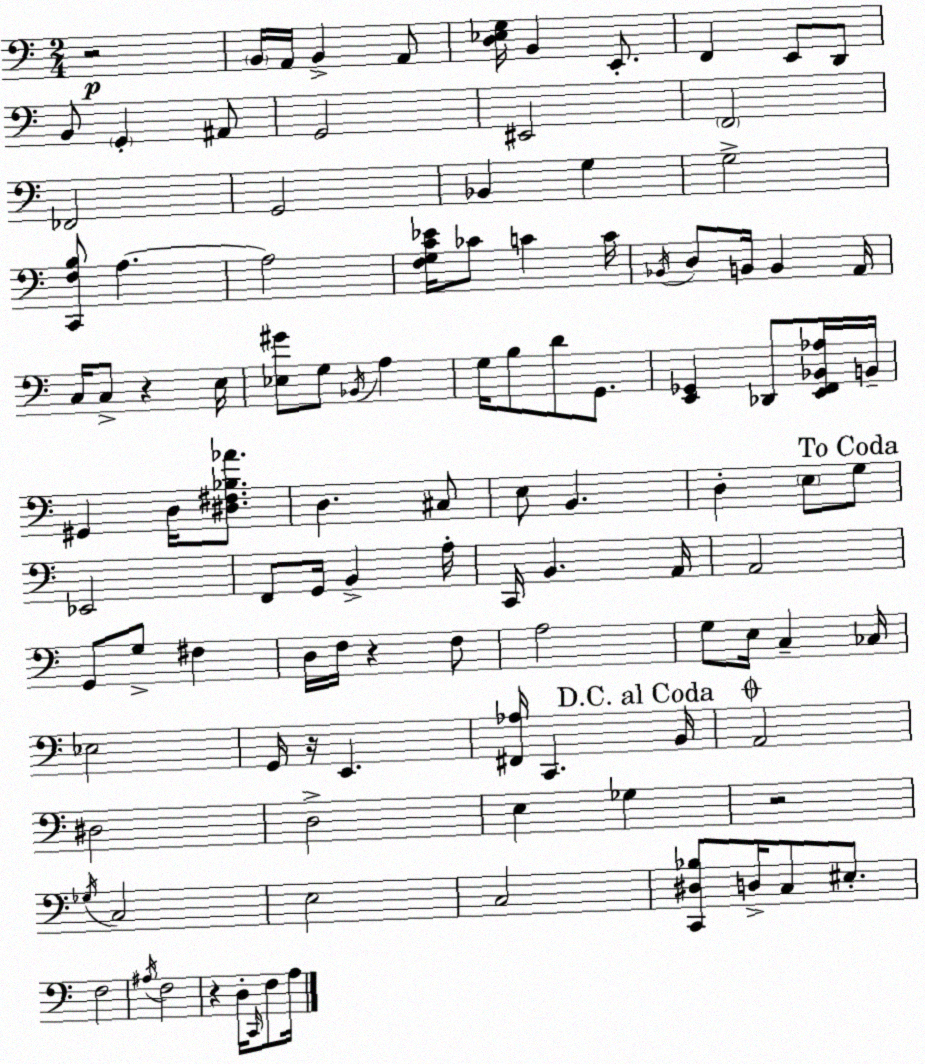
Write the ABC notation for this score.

X:1
T:
M:2/4
L:1/8
K:C clef=bass
!p!z4 | B,,/2 A,,/2 !accent!B,,2 A,, | [D,_E,G,]/2 B,,2 .=E,,3/2 | F,,2 E,, D,, |
B,, .G,,2 ^A,, | G,,4 | ^E,,4 | F,,4 |
_F,,4 | G,,4 | _B,,2 G,2 | !accent!G,4 |
[C,,F,B,] A,3- | A,4 | [F,G,C_E]/2 _C =C2 =C/2 | {/_B,,/2} D, =B,,/2 =B,,2 A,,/2 |
C,/2 !accent!C, z2 E,/2 | [_E,^G] =G, {/_B,,/2} A,2 | G,/2 B, D G,,3/2 | [E,,_G,,]2 _D,, [E,,F,,_B,,_A,]/2 !tenuto!=B,,/2 |
^G,,2 D,/2 [^D,^F,_B,_A]3/2 | D,3 ^C, | E, B,,3 | .D,2 E, G, "^To Coda"|
_E,,4 | F,, G,,/2 !accent!B,,2 .A,/2 | C,,/2 B,,3 A,,/2 | A,,4 |
G,, !accent!G, ^F,2 | D,/2 F,/2 z2 F, | A,4 | G, E,/2 !tenuto!C,2 _C,/2 |
_E,4 | G,,/2 z/2 E,,3 | [^F,,_A,]/2 C,,3 B,,/2 "^D.C. al Coda"| !coda!A,,4 |
^D,4 | !accent!D,4 | E,2 _G,2 | z4 |
{/_G,/2} C,4 | E,4 | C,4 | [C,,^D,_B,] !accent!=D,/2 C, .^E,3/2 |
F,4 | {/^A,/2} F,4 | z2 .D,/2 {C,,/2} F, A,/2 |]